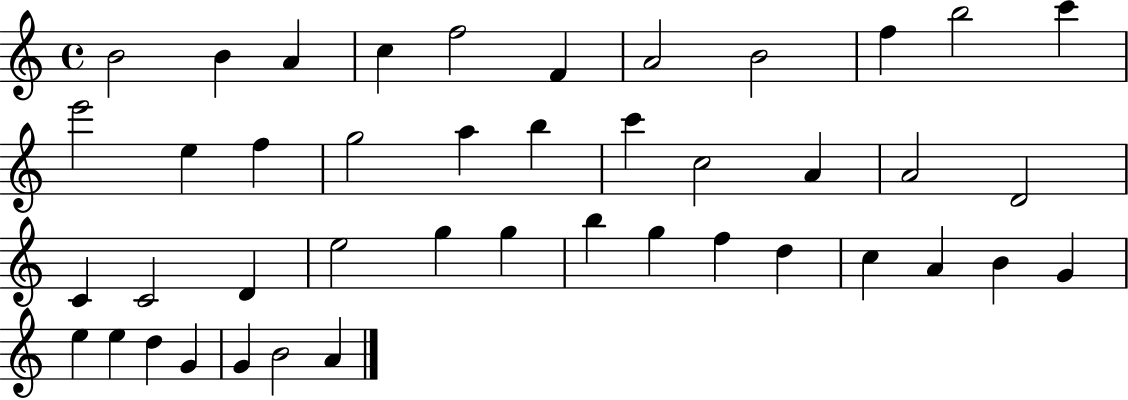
X:1
T:
M:C
L:1/8
K:C
B4 B2 A2 | c2 f4 F2 | A4 B4 | f2 b4 c'2 |
e'4 e2 f2 | g4 a2 b2 | c'2 c4 A2 | A4 D4 |
C2 C4 D2 | e4 g2 g2 | b2 g2 f2 d2 | c2 A2 B2 G2 |
e2 e2 d2 G2 | G2 B4 A2 |]